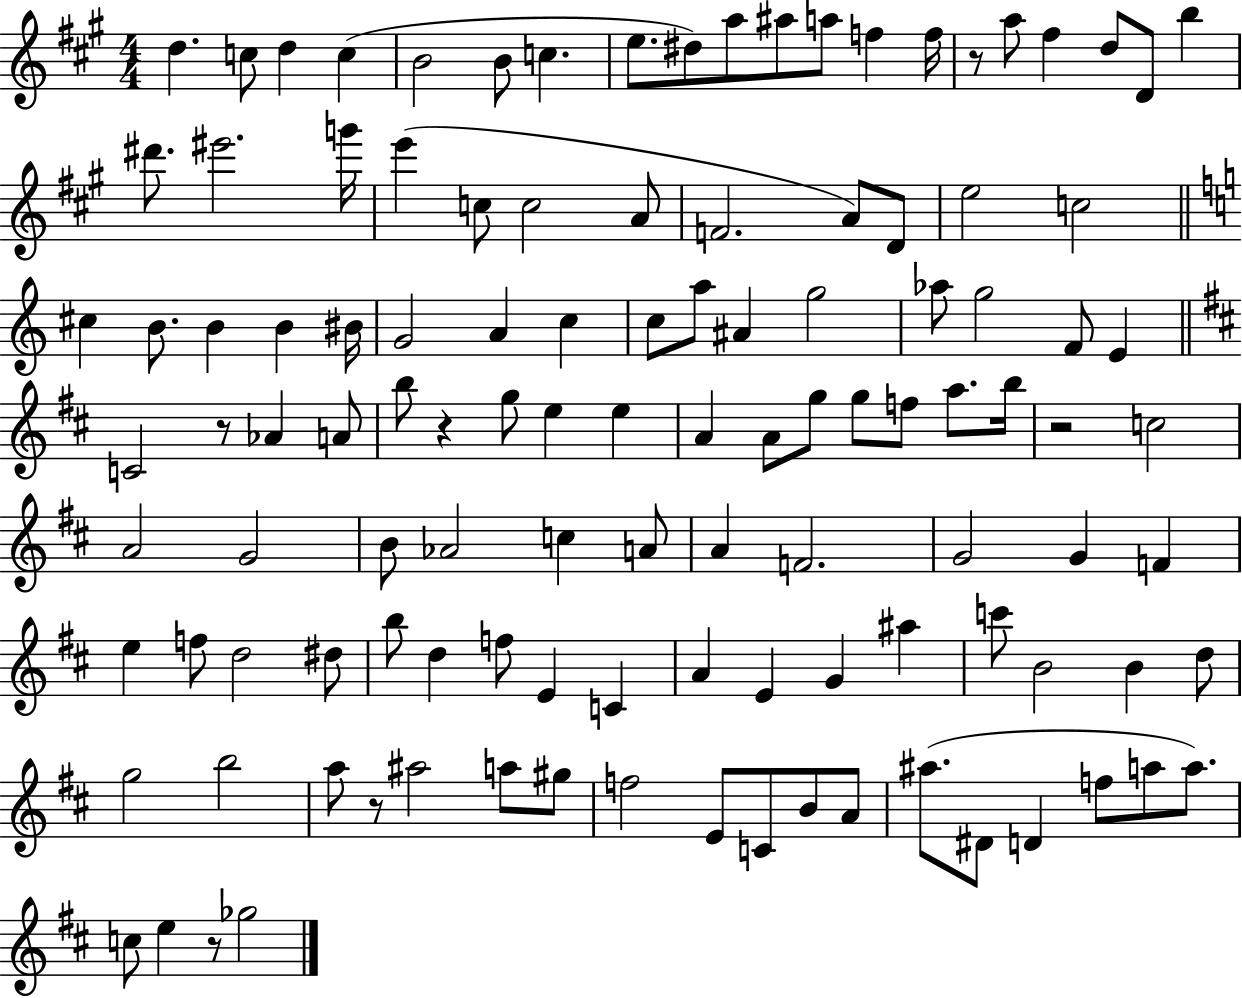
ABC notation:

X:1
T:
M:4/4
L:1/8
K:A
d3 =c d2 (=c2 | B4 B =c3 | e3/2 ^d) a ^a =a =f2 =f/2 | z a f2 d D b2 |
^d'3/2 ^e'6 =g'/2 | (e'2 =c =c4 A | =F6 A) D | e4 =c4 ||
K:C
^c2 B3/2 B2 B2 ^B/2 | G4 A2 c2 | c a ^A2 g4 | _a g4 F E2 ||
K:Bm
=C4 z _A2 =A | b z2 g e2 e2 | A2 A g g =f a3/2 b/2 | z4 =c4 |
A4 G4 | B _A4 =c2 =A | A2 =F6 | G4 G2 =F2 |
e2 =f d4 ^d | b d2 =f E2 =C2 | A2 E2 G2 ^a2 | =c' B4 B2 d |
g4 b4 | a z ^a4 =a ^g | =f4 E =C B A | (^a3/2 ^D =D2 =f =a =a3/2) |
=c e2 z _g4 |]